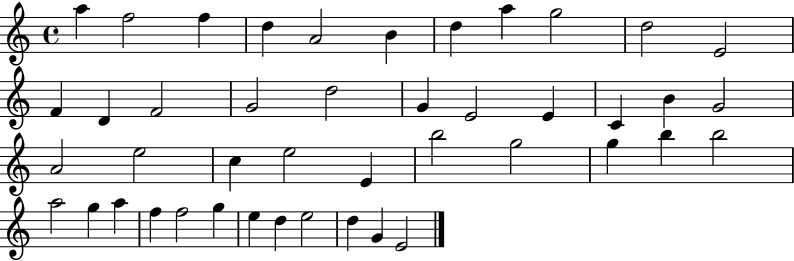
A5/q F5/h F5/q D5/q A4/h B4/q D5/q A5/q G5/h D5/h E4/h F4/q D4/q F4/h G4/h D5/h G4/q E4/h E4/q C4/q B4/q G4/h A4/h E5/h C5/q E5/h E4/q B5/h G5/h G5/q B5/q B5/h A5/h G5/q A5/q F5/q F5/h G5/q E5/q D5/q E5/h D5/q G4/q E4/h